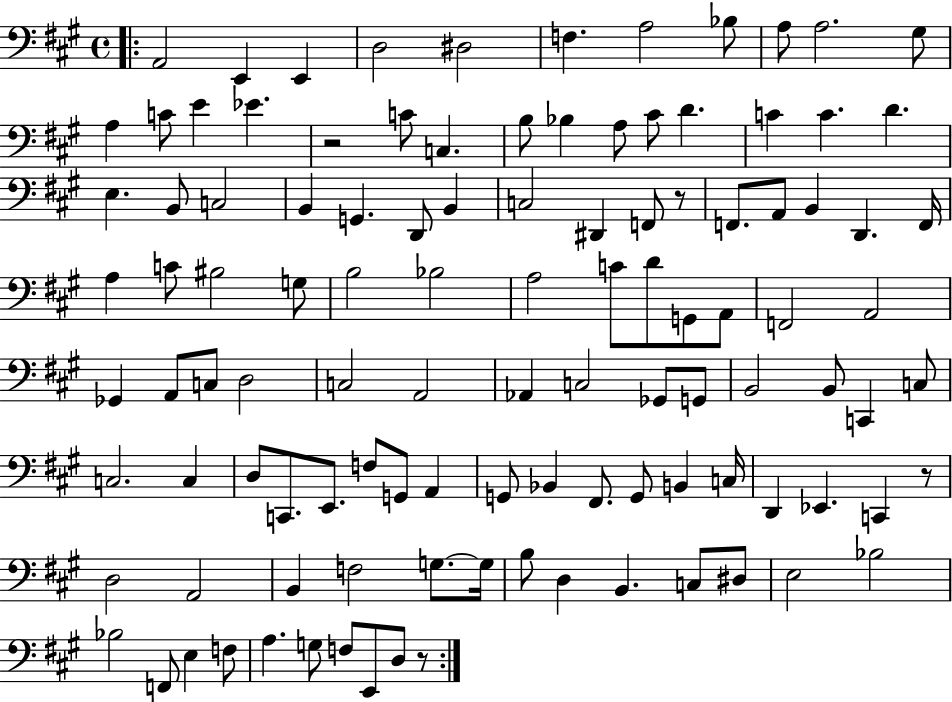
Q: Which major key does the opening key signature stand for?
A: A major